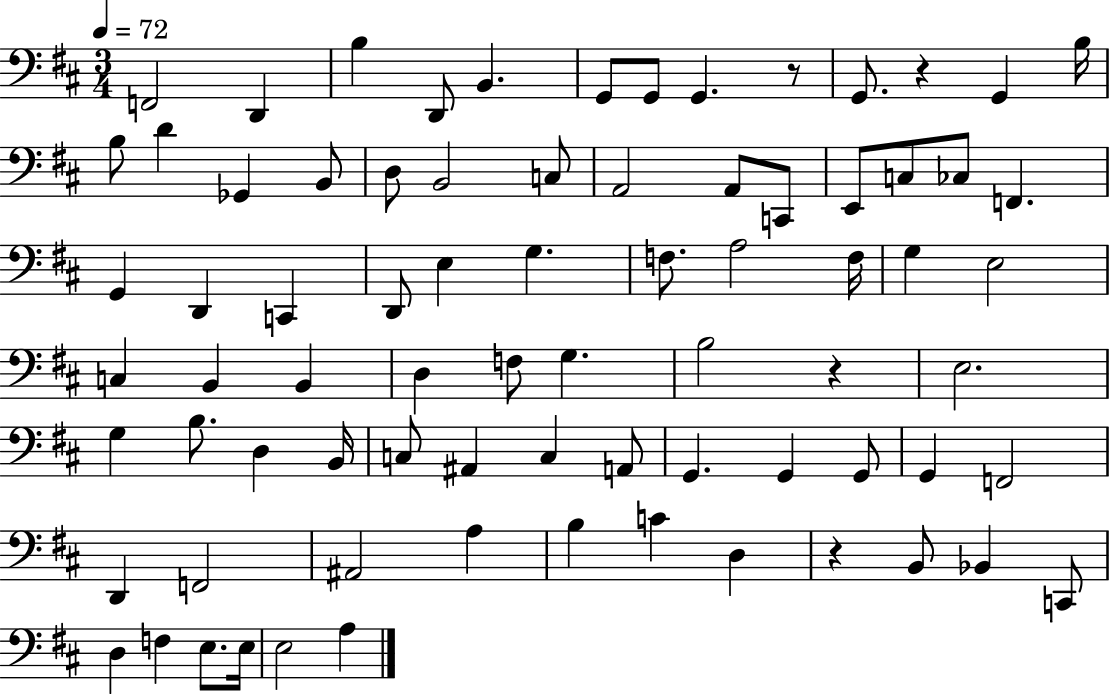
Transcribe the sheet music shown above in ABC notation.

X:1
T:
M:3/4
L:1/8
Q:1/4=72
K:D clef=bass
=F,,4 D,,2 | B,2 D,, B,,3 | G,, G,, G,,3 z | G,,3/2 z2 G,,2 B,/2 |
B, D2 _G,,2 B,, | D, B,,4 =C, | A,,4 A,, =C,, | E,, =C, _C, =F,,3 |
G,,2 D,,2 =C,,2 | D,, E,2 G,3 | =F,3/2 A,4 =F,/2 | G,2 E,4 |
=C,2 B,,2 B,,2 | D,2 =F, G,3 | B,4 z2 | E,6 |
G,2 B,3/2 D,2 B,,/2 | =C, ^A,,2 =C,2 =A,, | G,,3 G,,2 G,, | G,,2 =F,,4 |
D,,2 =F,,4 | ^A,,4 =A,2 | B,2 =C2 D,2 | z2 B,, _B,,2 =C,, |
D,2 =F,2 E,3/2 E,/2 | E,4 A,2 |]